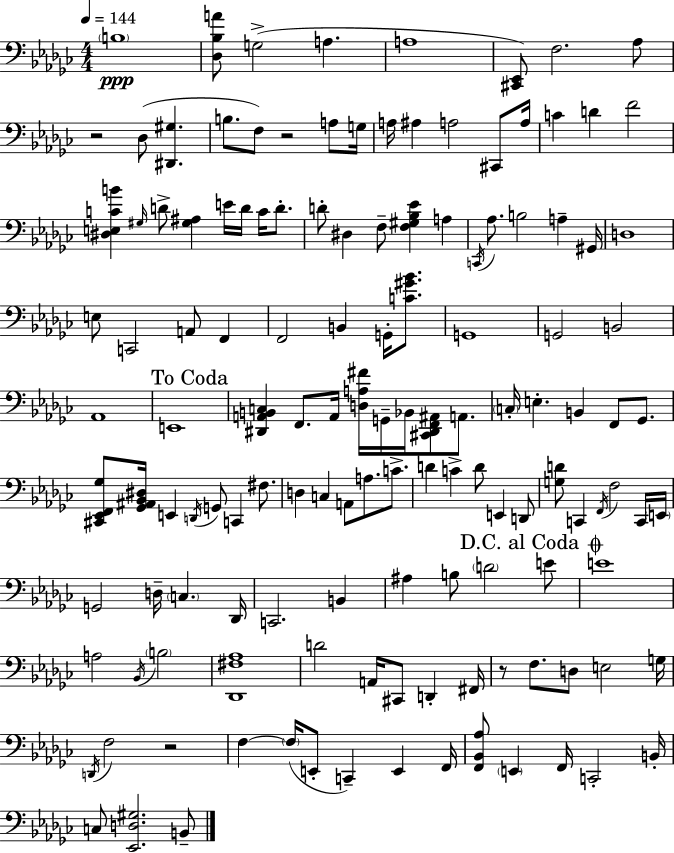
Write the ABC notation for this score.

X:1
T:
M:4/4
L:1/8
Q:1/4=144
K:Ebm clef=bass
!ppp!=B,8 | [D,B,=A] (!accent!=G,4 =A,3 | =A,8 | [^C,,E,,]) F,6 A, |
z4 (D, [^D,,^G,]3 | =B,3/2 F,) z4 =A, =G,/2 | =A,/2 ^A,2 =A,4 ^C,, =A,/2 | =C2 =D2 F4 |
[^D,=E,=C=B]2 {^G,/2} !accent!=D [^G,^A,]2 =E/2 =D/2 =C/2 .=D3/2 | .=D ^D,2 !tenuto!F, [F,^G,B,E]2 =A,2 | {/=C,,/2} A,3/2 =B,4 !tenuto!=A,2 ^G,,/2 | =D,8 |
=E, =C,,4 =A,, F,,2 | F,,4 =B,,2 .=G,,/2 [=C^G_B]3/2 | =G,,8 | =G,,4 =B,,4 |
A,,8 | =E,,8 "^To Coda"| [^D,,=A,,=B,,=C,]2 F,,3/2 =A,,/2 [=D,=A,^F]/2 !tenuto!=G,,/2 _B,,/2 [^C,,^D,,=F,,^A,,] =A,,3/2 | .=C,/2 .=E,3 =B,,2 F,, G,,3/2 |
[^C,,E,,F,,G,] [G,,^A,,B,,^D,]/2 =E,,2 {/=D,,/2} =G,, =C,,2 ^F,3/2 | =D,2 =C,2 =A,, =A,3/2 !accent!=C3/2 | =D2 !accent!=C2 =D =E,,2 =D,, | [=G,=D] =C,,2 {/F,,/2} F,4 =C,,/2 =E,,/2 |
=G,,4 !tenuto!=D,/2 =C,3 _D,,/2 | =C,,6 =B,,2 | ^A,2 =B, =D4 =E "^D.C. al Coda"| !coda!=E8 |
=A,4 {/B,,/2} =B,4 | [D,,^F,A,]8 | =D4 =A,,/2 ^C,, .=D,,2 ^F,,/2 | z F,3/2 =D, =E,4 =G,/2 |
{/=D,,/2} F,4 z4 | F,2- (F,/2 .=E,, !tenuto!=C,,2) =E,,2 F,,/2 | [F,,B,,A,] =E,,2 F,,/2 .=C,,4 .=B,,/2 | =C, [E,,=D,^G,]6 !tenuto!=B,, |]